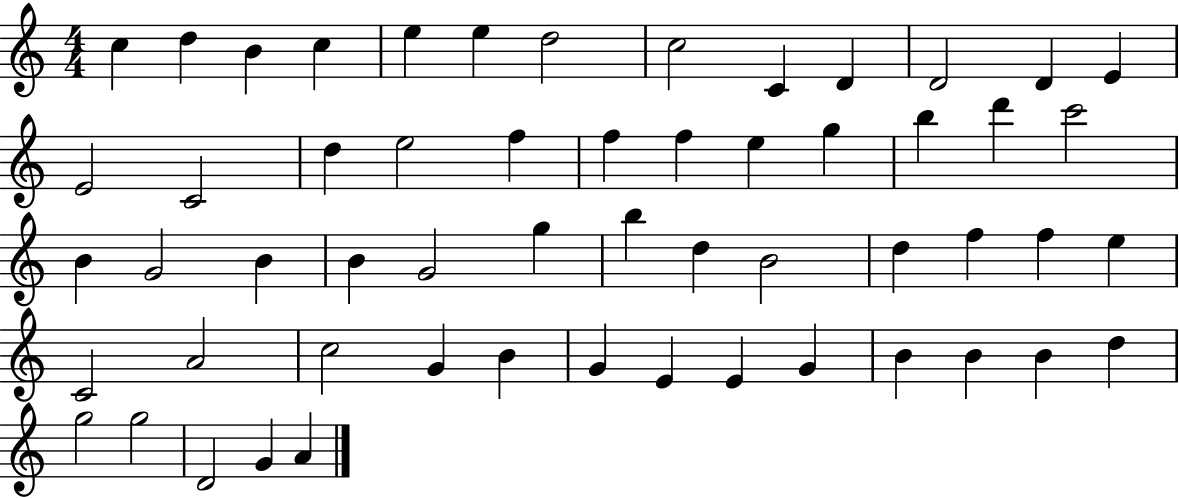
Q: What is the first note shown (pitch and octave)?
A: C5